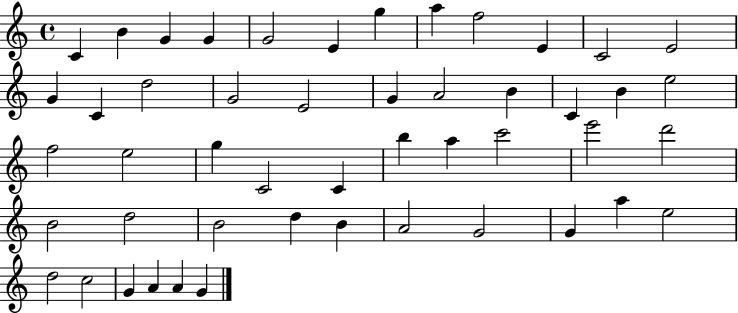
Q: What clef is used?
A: treble